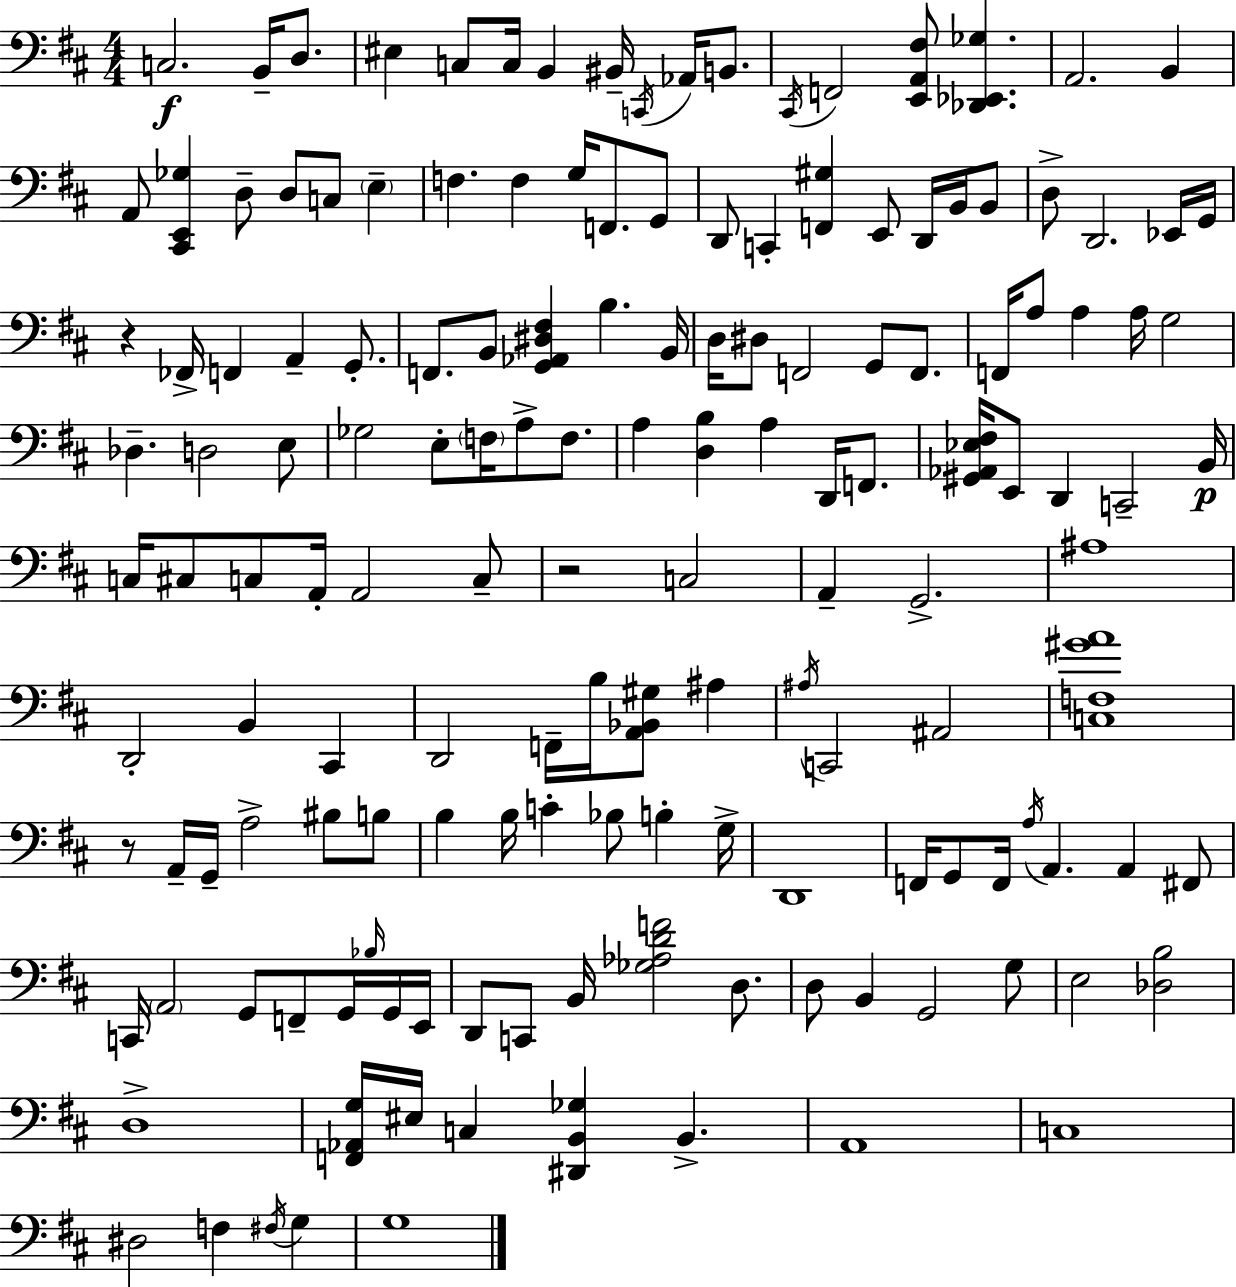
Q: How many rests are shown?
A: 3